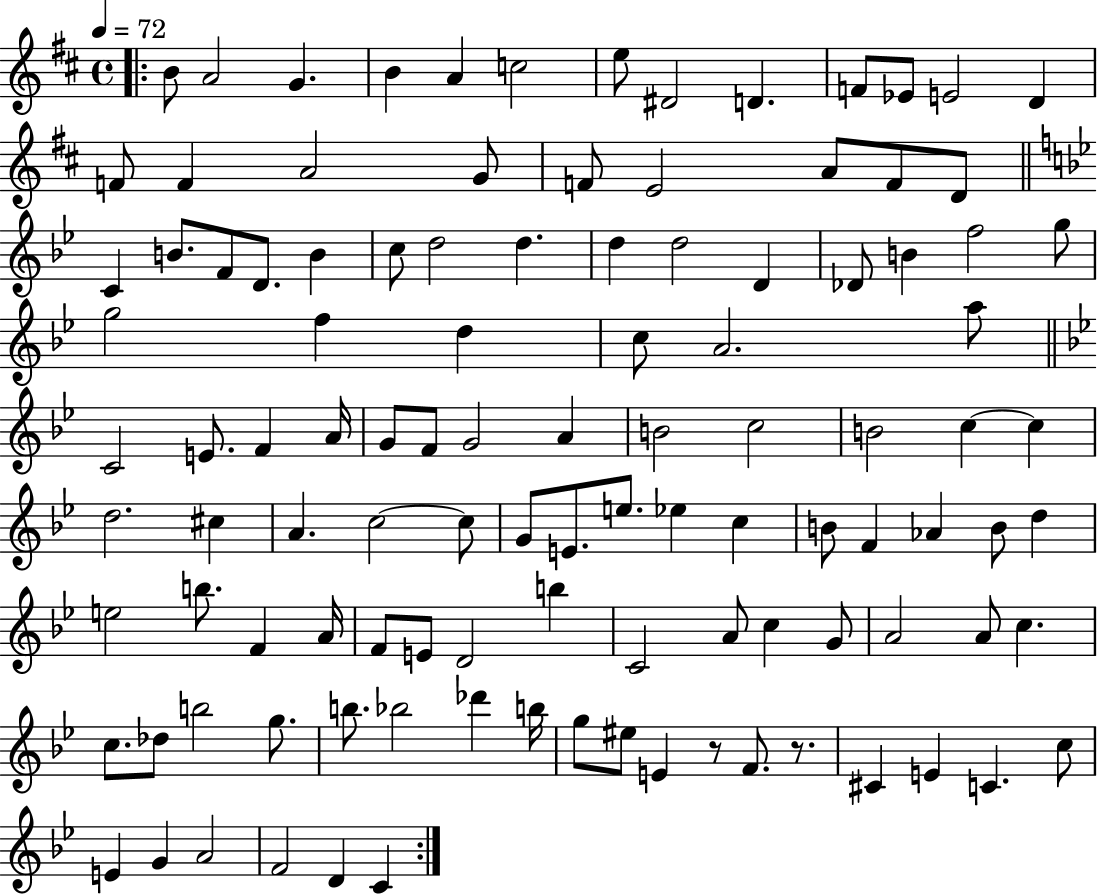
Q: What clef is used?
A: treble